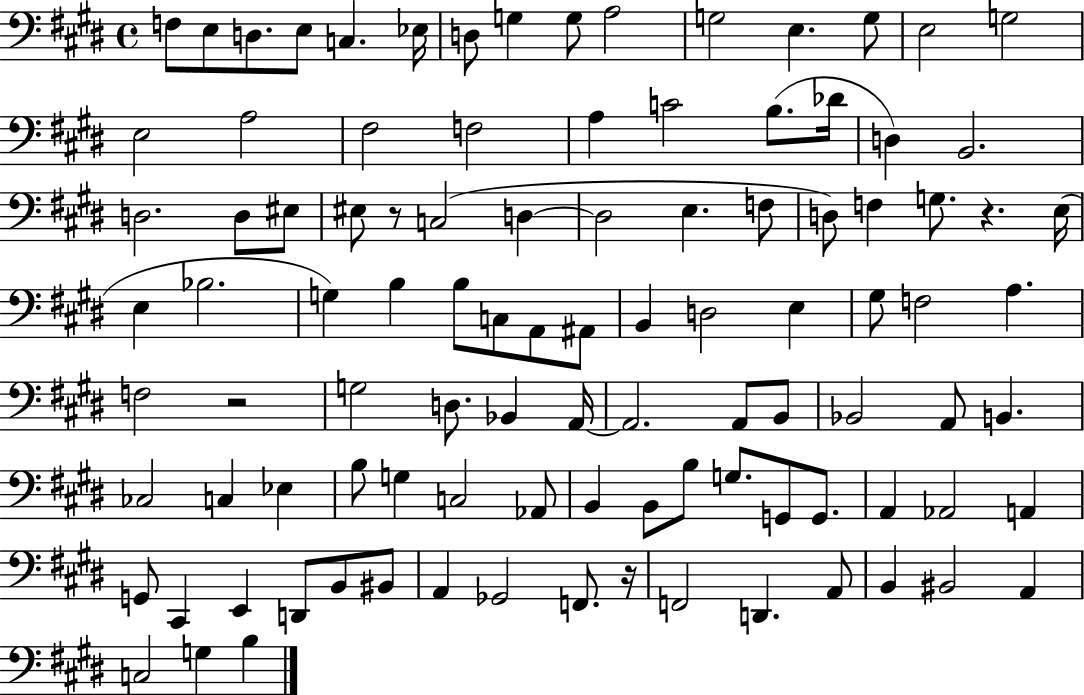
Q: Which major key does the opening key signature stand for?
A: E major